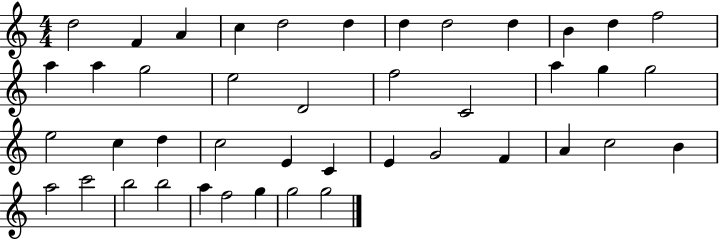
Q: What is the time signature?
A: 4/4